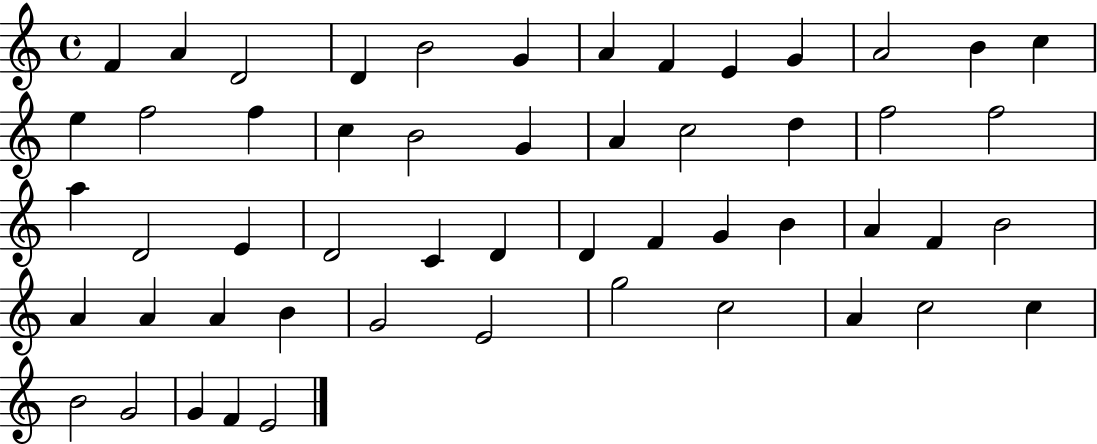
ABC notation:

X:1
T:
M:C
L:1/8
K:C
F2 A2 D4 | D2 B4 G2 | A2 F2 E2 G2 | A4 B2 c2 |
e2 f4 f2 | c2 B4 G2 | A2 c4 d2 | f4 f4 |
a2 D4 E2 | D4 C2 D2 | D2 F2 G2 B2 | A2 F2 B4 |
A2 A2 A2 B2 | G4 E4 | g4 c4 | A2 c4 c2 |
B4 G4 | G2 F2 E4 |]